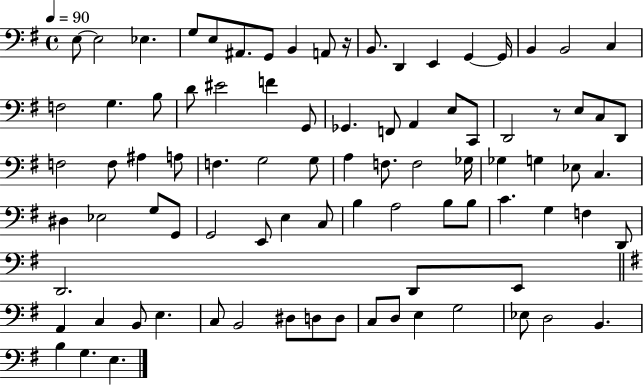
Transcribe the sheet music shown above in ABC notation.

X:1
T:
M:C
L:1/8
Q:1/4=90
K:G clef=bass
E,- E,4 _E,3 | G, E, ^A,,3/2 G,, B,,2 =A,, z/2 | B,,3/2 D,,2 E,,2 G,,2- G,,/2 | B,,2 B,,4 C,2 |
=F,4 G,3 B, | D ^E4 =F2 G,, | _G,,3 =F,, A,,2 E, C,, | D,,4 z E, C, D,, |
=F,4 =F, ^A,2 =A, | =F,3 G,4 G, | A,2 =F,3/2 =F,4 _G,/2 | _G,2 =G,2 _E, C,3 |
^D,2 _E,4 G, G,, | G,,4 E,, E,2 C, | B,2 A,4 B, B, | C3 G,2 =F,2 D,, |
D,,6 D,, E,, ||
K:G clef=bass
A,,2 C,2 B,, E,3 | C, B,,4 ^D, =D, =D, | C, D, E,2 G,4 | _E, D,4 B,,3 |
B,2 G,3 E,3 |]